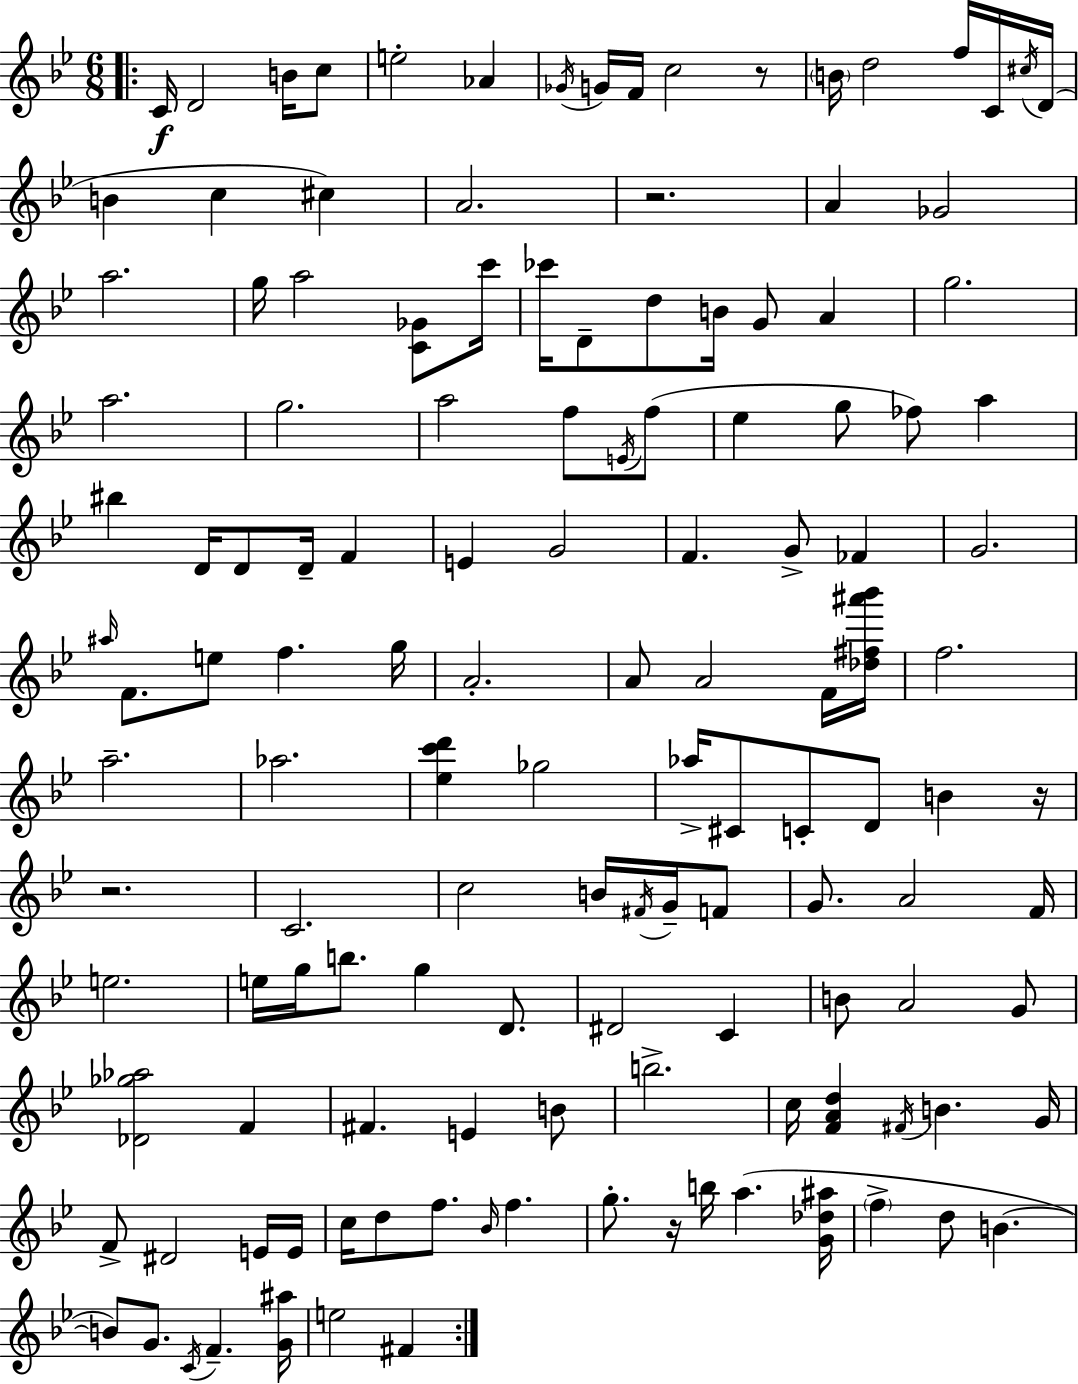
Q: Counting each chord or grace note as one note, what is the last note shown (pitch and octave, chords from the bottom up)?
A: F#4